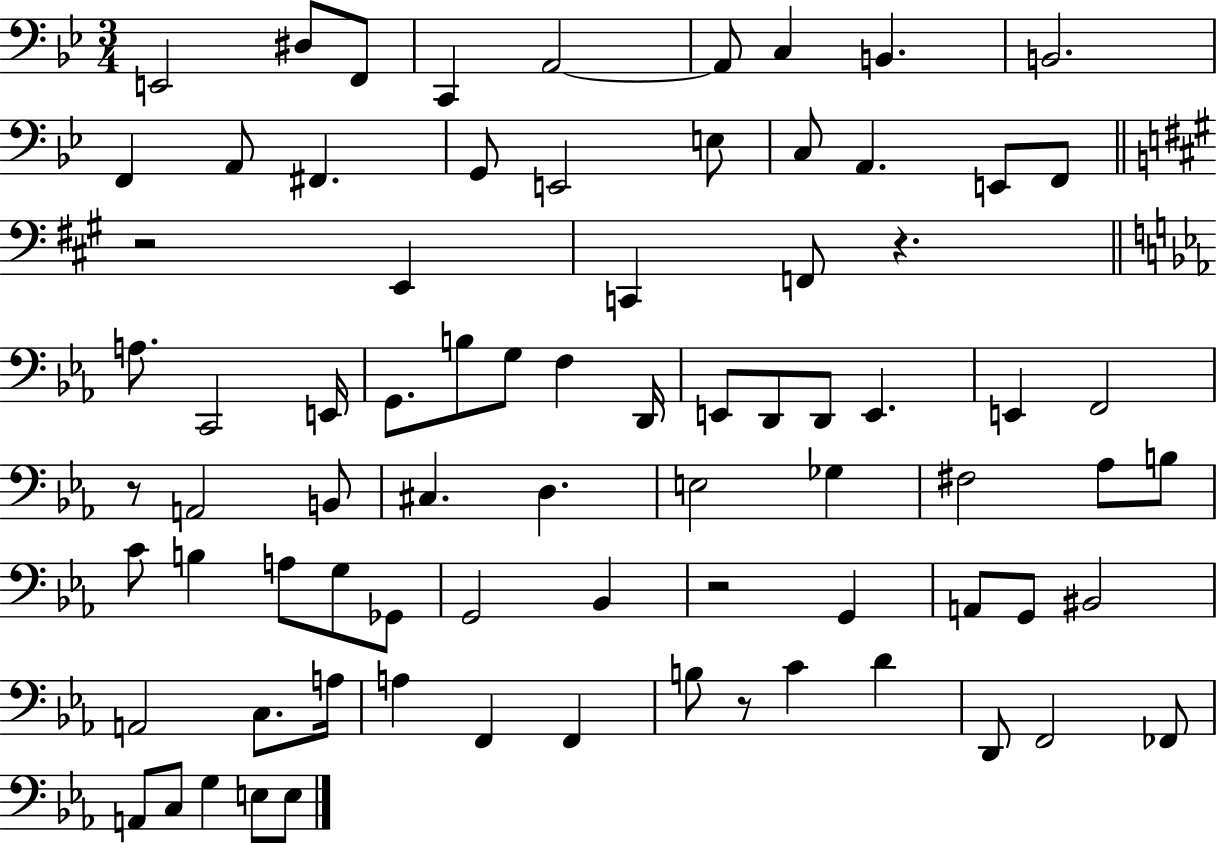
{
  \clef bass
  \numericTimeSignature
  \time 3/4
  \key bes \major
  e,2 dis8 f,8 | c,4 a,2~ | a,8 c4 b,4. | b,2. | \break f,4 a,8 fis,4. | g,8 e,2 e8 | c8 a,4. e,8 f,8 | \bar "||" \break \key a \major r2 e,4 | c,4 f,8 r4. | \bar "||" \break \key c \minor a8. c,2 e,16 | g,8. b8 g8 f4 d,16 | e,8 d,8 d,8 e,4. | e,4 f,2 | \break r8 a,2 b,8 | cis4. d4. | e2 ges4 | fis2 aes8 b8 | \break c'8 b4 a8 g8 ges,8 | g,2 bes,4 | r2 g,4 | a,8 g,8 bis,2 | \break a,2 c8. a16 | a4 f,4 f,4 | b8 r8 c'4 d'4 | d,8 f,2 fes,8 | \break a,8 c8 g4 e8 e8 | \bar "|."
}